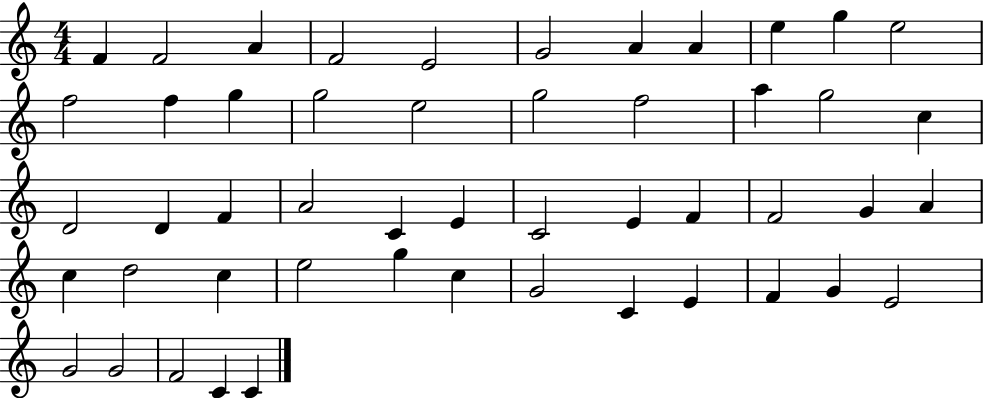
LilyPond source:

{
  \clef treble
  \numericTimeSignature
  \time 4/4
  \key c \major
  f'4 f'2 a'4 | f'2 e'2 | g'2 a'4 a'4 | e''4 g''4 e''2 | \break f''2 f''4 g''4 | g''2 e''2 | g''2 f''2 | a''4 g''2 c''4 | \break d'2 d'4 f'4 | a'2 c'4 e'4 | c'2 e'4 f'4 | f'2 g'4 a'4 | \break c''4 d''2 c''4 | e''2 g''4 c''4 | g'2 c'4 e'4 | f'4 g'4 e'2 | \break g'2 g'2 | f'2 c'4 c'4 | \bar "|."
}